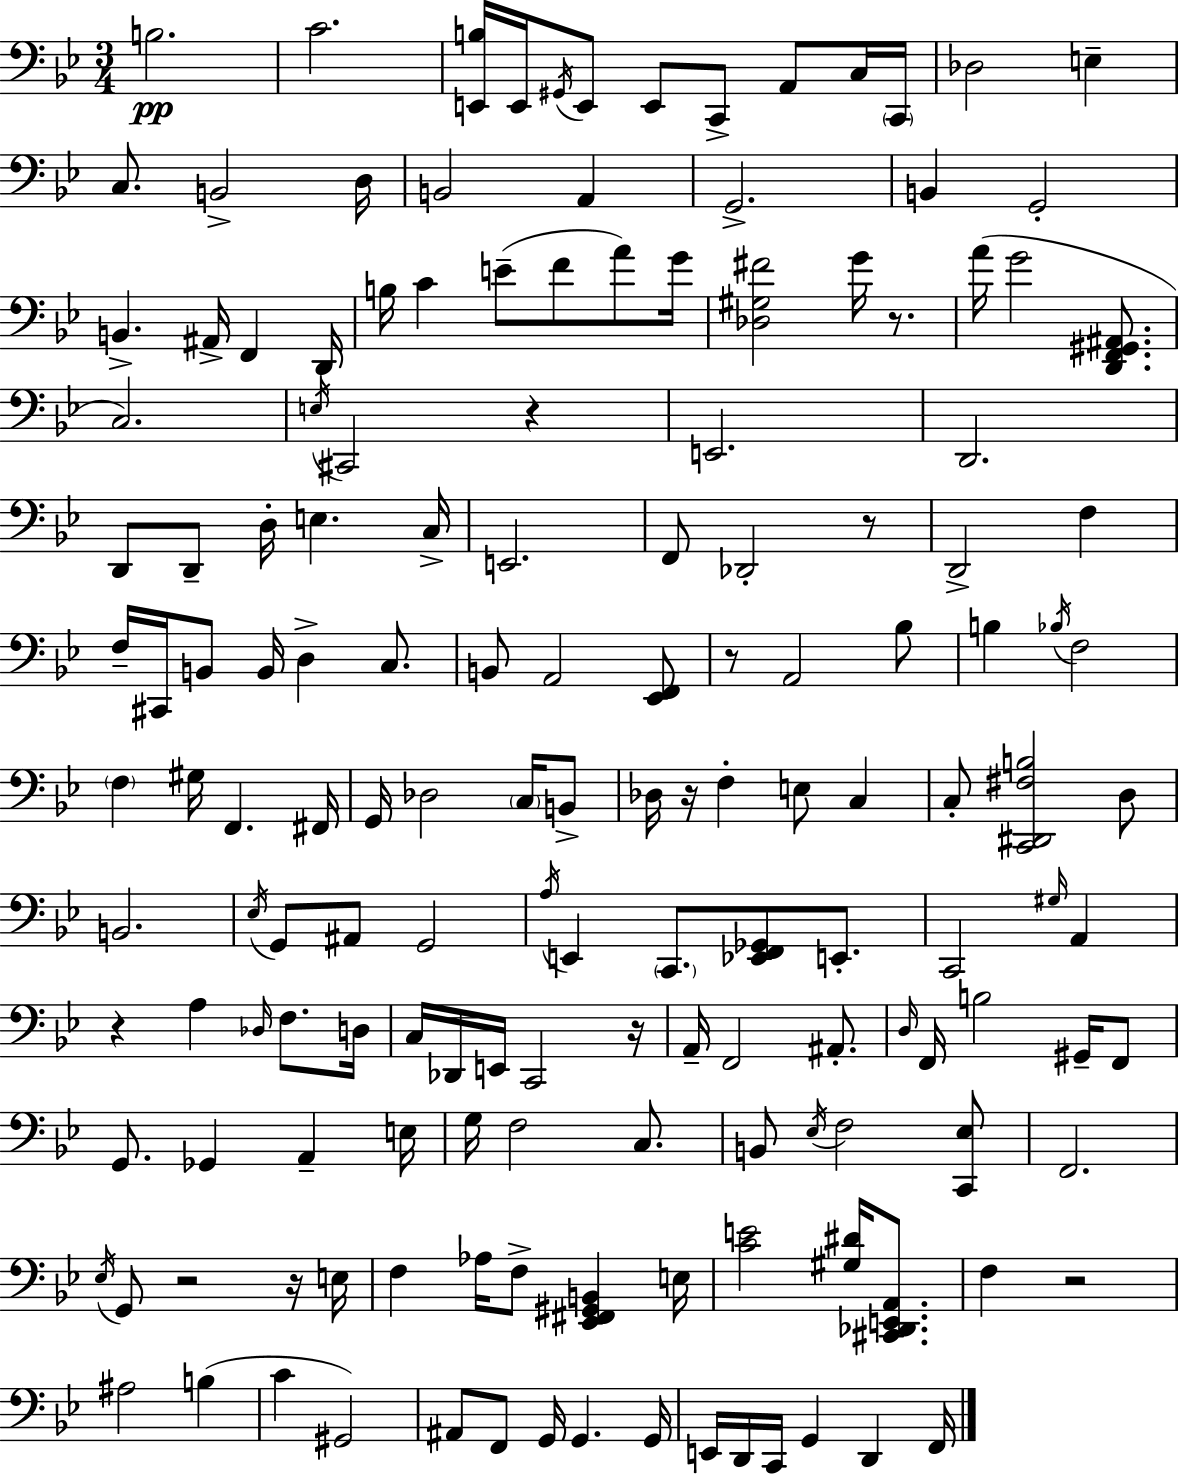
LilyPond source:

{
  \clef bass
  \numericTimeSignature
  \time 3/4
  \key g \minor
  b2.\pp | c'2. | <e, b>16 e,16 \acciaccatura { gis,16 } e,8 e,8 c,8-> a,8 c16 \parenthesize c,16 | des2 e4-- | \break c8. b,2-> d16 | b,2 a,4 | g,2.-> | b,4 g,2-. | \break b,4.-> ais,16-> f,4 d,16 | b16 c'4 e'8--( f'8 a'8) g'16 | <des gis fis'>2 g'16 r8. | a'16( g'2 <d, f, gis, ais,>8. | \break c2.) | \acciaccatura { e16 } cis,2 r4 | e,2. | d,2. | \break d,8 d,8-- d16-. e4. c16-> | e,2. | f,8 des,2-. r8 | d,2-> f4 | \break f16-- cis,16 b,8 b,16 d4-> c8. | b,8 a,2 <ees, f,>8 | r8 a,2 bes8 | b4 \acciaccatura { bes16 } f2 | \break \parenthesize f4 gis16 f,4. fis,16 | g,16 des2 \parenthesize c16 b,8-> | des16 r16 f4-. e8 c4 | c8-. <c, dis, fis b>2 d8 | \break b,2. | \acciaccatura { ees16 } g,8 ais,8 g,2 | \acciaccatura { a16 } e,4 \parenthesize c,8. <ees, f, ges,>8 e,8.-. | c,2 \grace { gis16 } a,4 | \break r4 a4 \grace { des16 } f8. d16 | c16 des,16 e,16 c,2 r16 | a,16-- f,2 ais,8.-. | \grace { d16 } f,16 b2 gis,16-- f,8 | \break g,8. ges,4 a,4-- e16 | g16 f2 c8. | b,8 \acciaccatura { ees16 } f2 <c, ees>8 | f,2. | \break \acciaccatura { ees16 } g,8 r2 r16 e16 | f4 aes16 f8-> <ees, fis, gis, b,>4 e16 | <c' e'>2 <gis dis'>16 <cis, des, e, a,>8. | f4 r2 | \break ais2 b4( | c'4 gis,2) | ais,8 f,8 g,16 g,4. g,16 | e,16 d,16 c,16 g,4 d,4 f,16 | \break \bar "|."
}